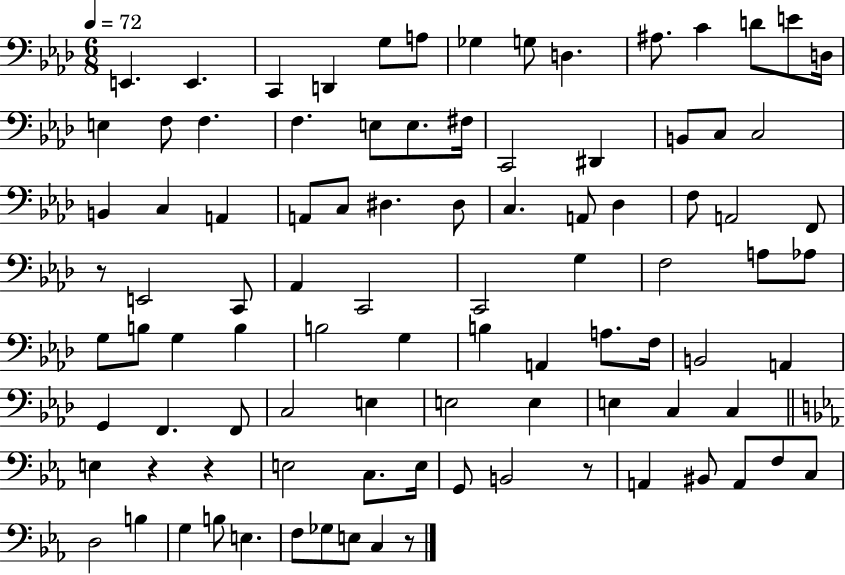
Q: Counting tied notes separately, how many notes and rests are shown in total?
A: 95